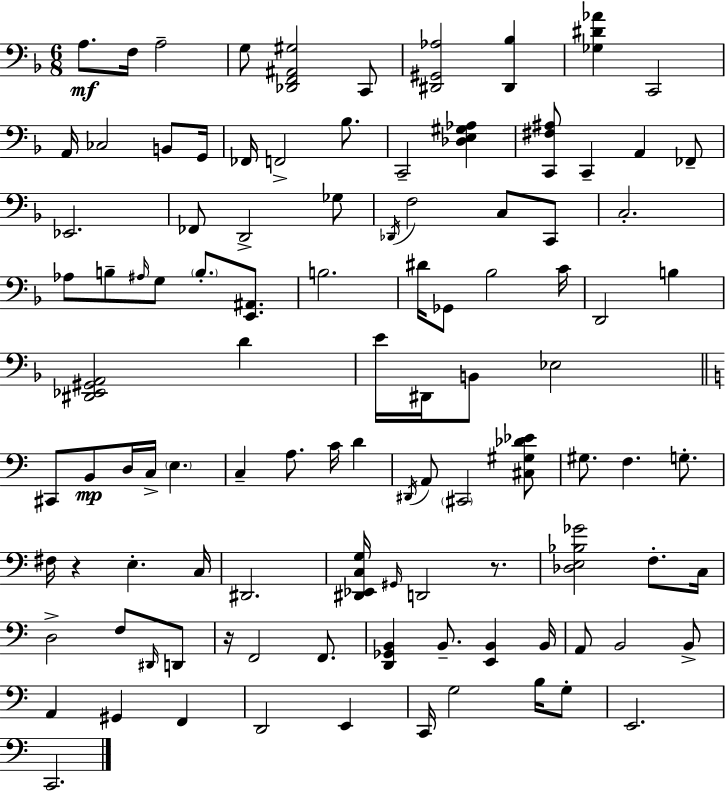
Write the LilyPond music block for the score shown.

{
  \clef bass
  \numericTimeSignature
  \time 6/8
  \key d \minor
  a8.\mf f16 a2-- | g8 <des, f, ais, gis>2 c,8 | <dis, gis, aes>2 <dis, bes>4 | <ges dis' aes'>4 c,2 | \break a,16 ces2 b,8 g,16 | fes,16 f,2-> bes8. | c,2-- <des e gis aes>4 | <c, fis ais>8 c,4-- a,4 fes,8-- | \break ees,2. | fes,8 d,2-> ges8 | \acciaccatura { des,16 } f2 c8 c,8 | c2.-. | \break aes8 b8-- \grace { ais16 } g8 \parenthesize b8.-. <e, ais,>8. | b2. | dis'16 ges,8 bes2 c'16 | d,2 b4 | \break <dis, ees, gis, a,>2 d'4 | e'16 dis,16 b,8 ees2 | \bar "||" \break \key c \major cis,8 b,8\mp d16 c16-> \parenthesize e4. | c4-- a8. c'16 d'4 | \acciaccatura { dis,16 } a,8 \parenthesize cis,2 <cis gis des' ees'>8 | gis8. f4. g8.-. | \break fis16 r4 e4.-. c16 | dis,2. | <dis, ees, c g>16 \grace { gis,16 } d,2 r8. | <des e bes ges'>2 f8.-. c16 | \break d2-> f8 \grace { dis,16 } d,8 | r16 f,2 f,8. | <d, ges, b,>4 b,8.-- <e, b,>4 b,16 | a,8 b,2 b,8-> | \break a,4 gis,4 f,4 | d,2 e,4 | c,16 g2 b16 g8-. | e,2. | \break c,2. | \bar "|."
}